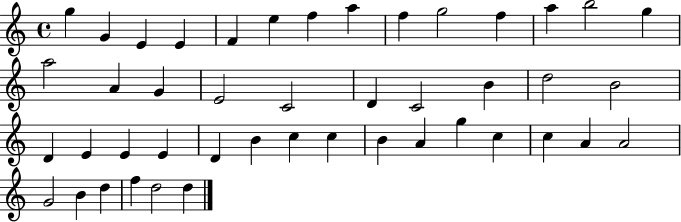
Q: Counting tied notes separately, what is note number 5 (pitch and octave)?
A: F4